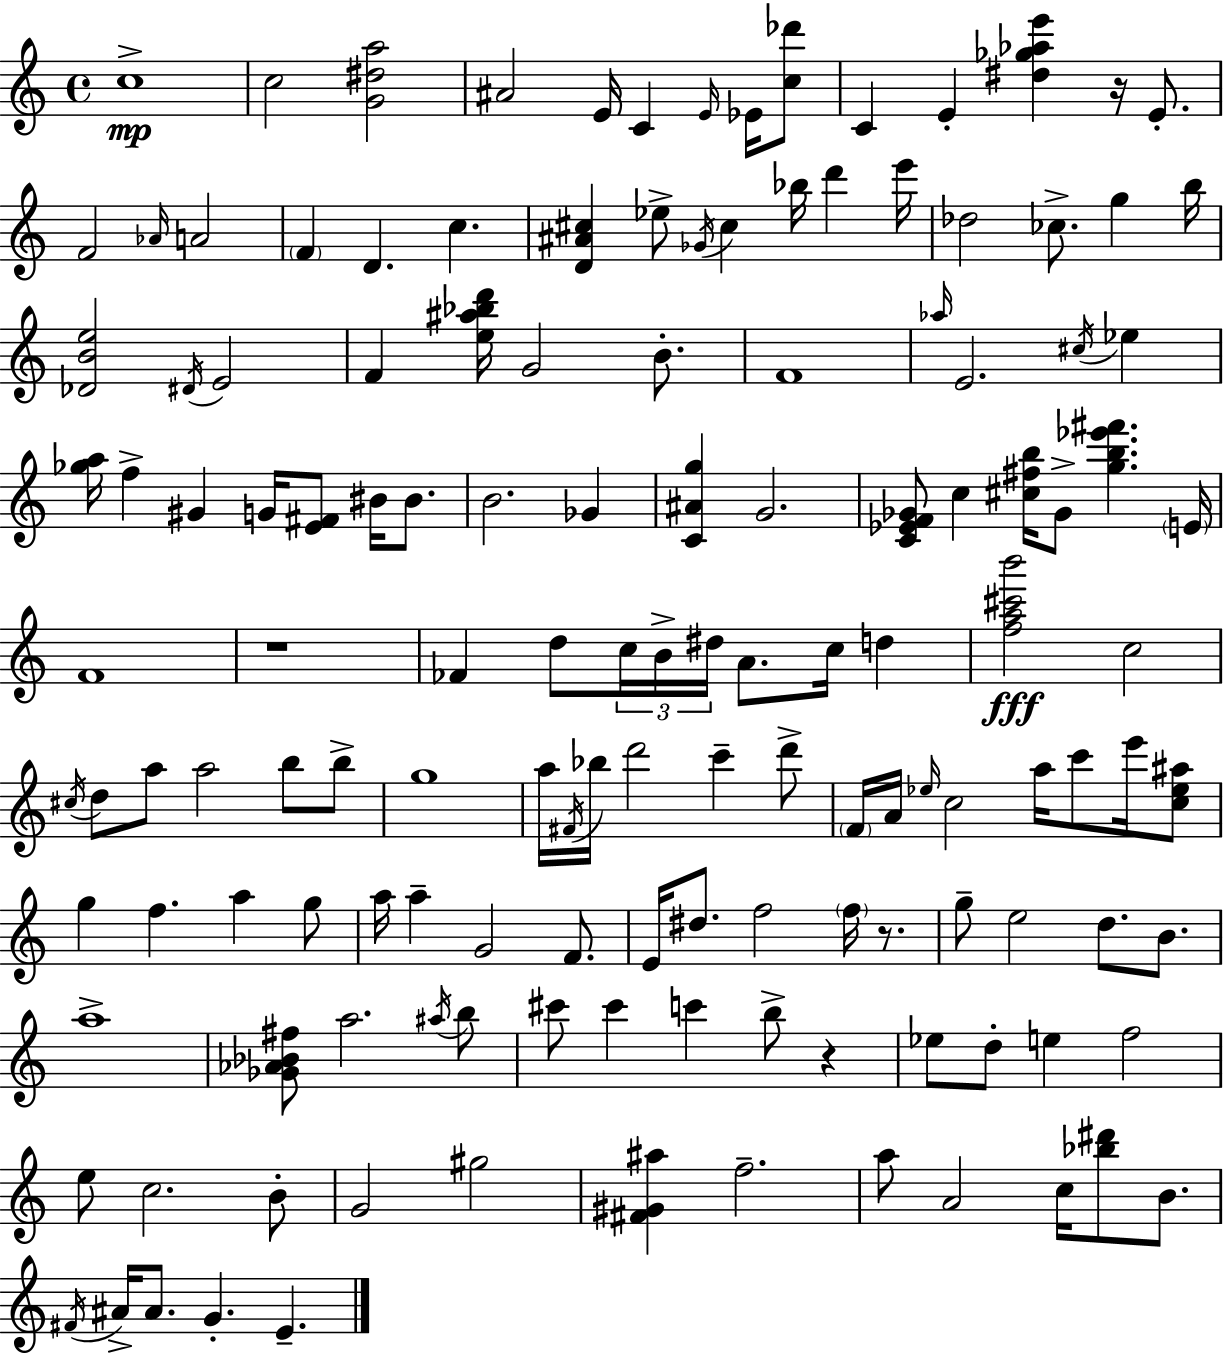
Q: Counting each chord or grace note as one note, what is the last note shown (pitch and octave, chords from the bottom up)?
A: E4